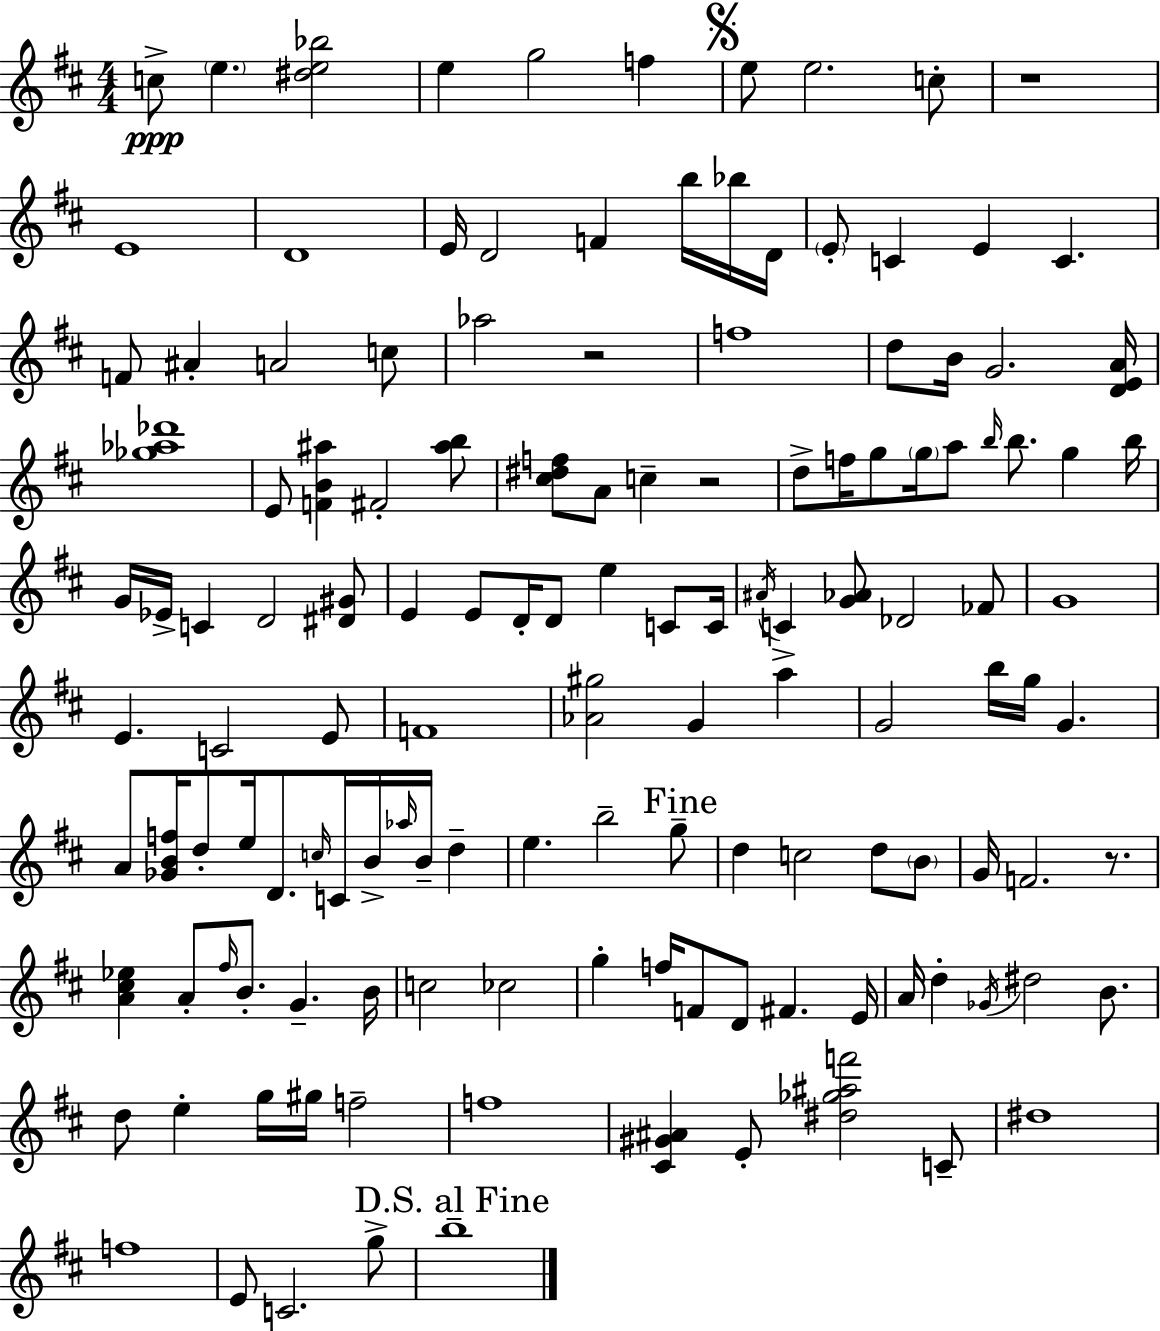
X:1
T:
M:4/4
L:1/8
K:D
!ppp!!accent!=c e3 [^de_b]4 | e2 g4 =f2 !segno!| e e6 .=c | z8 |
E8 | D8 | E/2 D4 =F2 b/2 _b/2 D/2 | .E =C2 E2 =C3 |
=F .^A2 =A4 =c | _a4 z4 | =f8 | d B/2 G6 [DEA]/2 |
[_g_a_d']8 | E [=FB^a]2 .^F4 [^ab] | [c^d=f] A !tenuto!=c2 z4 | !accent!d =f/2 g g/2 a {b/2} b3/2 g2 b/2 |
G/2 !accent!_E/2 =C2 D4 [^D^G] | E2 E .D/2 D e2 =C =C/2 | {/^A/2} !accent!=C2 [G_A] _D4 _F | G8 |
E3 =C4 E | =F8 | [_A^g]4 =G2 =a2 | G4 b/2 g/2 G3 |
A [_GB=f]/2 .d e/2 D3/2 {=c/2} =C/2 !accent!B/2 {_a/2} !tenuto!B/2 !tenuto!d2 | e3 !tenuto!b4 !tenuto!g "^Fine"| d2 =c4 d B | G/2 =F6 z3/2 |
[Ac_e]2 .A {f/2} .B3/2 !tenuto!G3 B/2 | =c4 _c4 | .g2 =f/2 =F D ^F3 E/2 | A/2 .d2 {/_G/2} ^d4 B3/2 |
d .e2 g/2 ^g/2 !tenuto!=f4 | =f8 | [C^G^A]2 .E [^d_g^a=f']4 !tenuto!=C | ^d8 |
=f8 | E =C6 !accent!g | !tenuto!b8 "^D.S. al Fine"|]